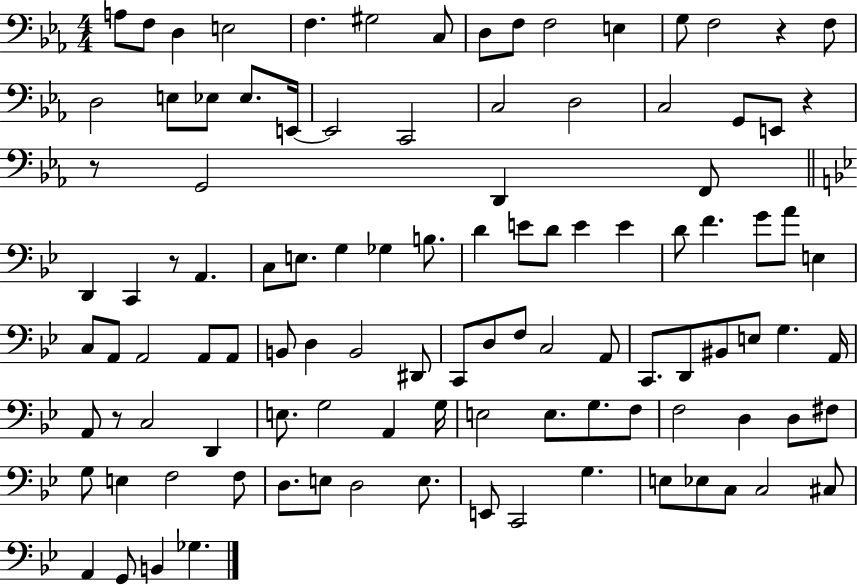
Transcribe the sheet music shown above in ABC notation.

X:1
T:
M:4/4
L:1/8
K:Eb clef=bass
=A, F, D,2 =E,4 | F,3 ^G,4 C, | D, F, F,4 =E,2 | G, F,4 z2 F, |
D,4 =E, _E, _E,3/2 =E,,/2- | =E,,4 C,,4 | C,4 D,4 | C,4 G,, =E,, z2 |
z G,,4 D,,2 F,, ||
K:Bb clef=bass
D,,2 C,,2 z A,,3 | C, =E,3/2 G,2 _G,2 =B,3/2 | D2 =E D =E2 =E2 | D F3 G A =E,2 |
C, A,, A,,4 A,, A,, | =B,, D,2 =B,,4 ^D,, | C,, D, F, C,4 A,, | C,,3/2 D,, ^B,, =E, G,3 A,,/2 |
A,, z C,4 D,,2 | =E,3/2 G,4 A,,2 G,/2 | =E,4 =E,3/2 G,3/2 F, | F,4 D,2 D, ^F, |
G, =E,2 F,4 F, | D,3/2 =E, D,4 =E,3/2 | =E,, C,,4 G,3 | =E, _E, C, C,4 ^C, |
A,,2 G,, =B,,2 _G,3 |]